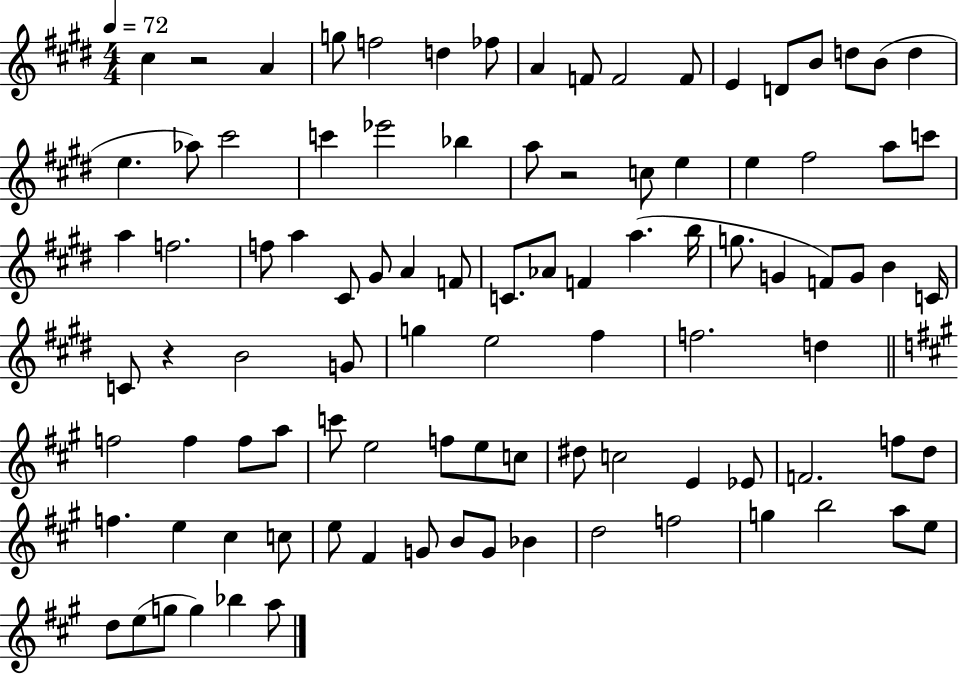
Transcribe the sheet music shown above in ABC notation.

X:1
T:
M:4/4
L:1/8
Q:1/4=72
K:E
c2 z4 A2 | =g =f4 =d2 _f | A2 =F =F4 =F | E2 =D B =d (B =d2 |
e3 _a) c'4 | =c'2 _e'4 _b2 | a z4 =c e2 | e2 f4 a =c' |
a2 =f6 | =f a2 C G A2 =F | =C3/2 _A =F2 (=a3 b/2 | =g3/2 =G2 =F) =G B2 =C/2 |
=C z2 B4 =G | =g2 e4 f2 | =f6 =d2 ||
K:A
=f4 =f2 =f a | =c' e4 =f e =c | ^d =c4 E2 _E | =F6 =f d |
=f3 e2 c2 =c | e F2 =G B =G _B2 | d4 =f4 | =g2 b4 a e |
d (e =g =g2) _b2 a |]